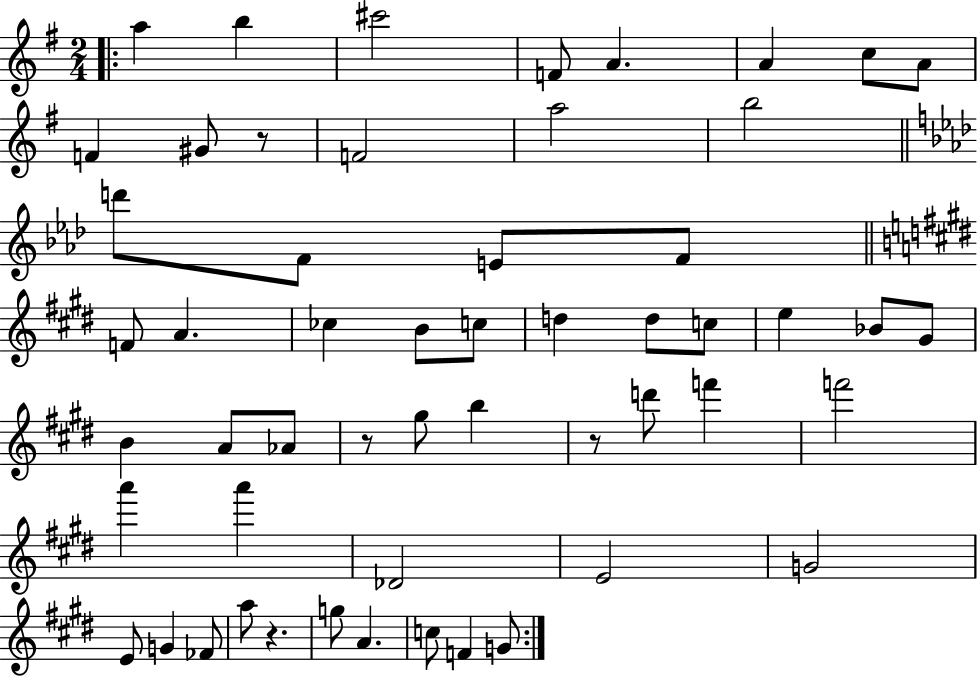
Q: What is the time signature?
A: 2/4